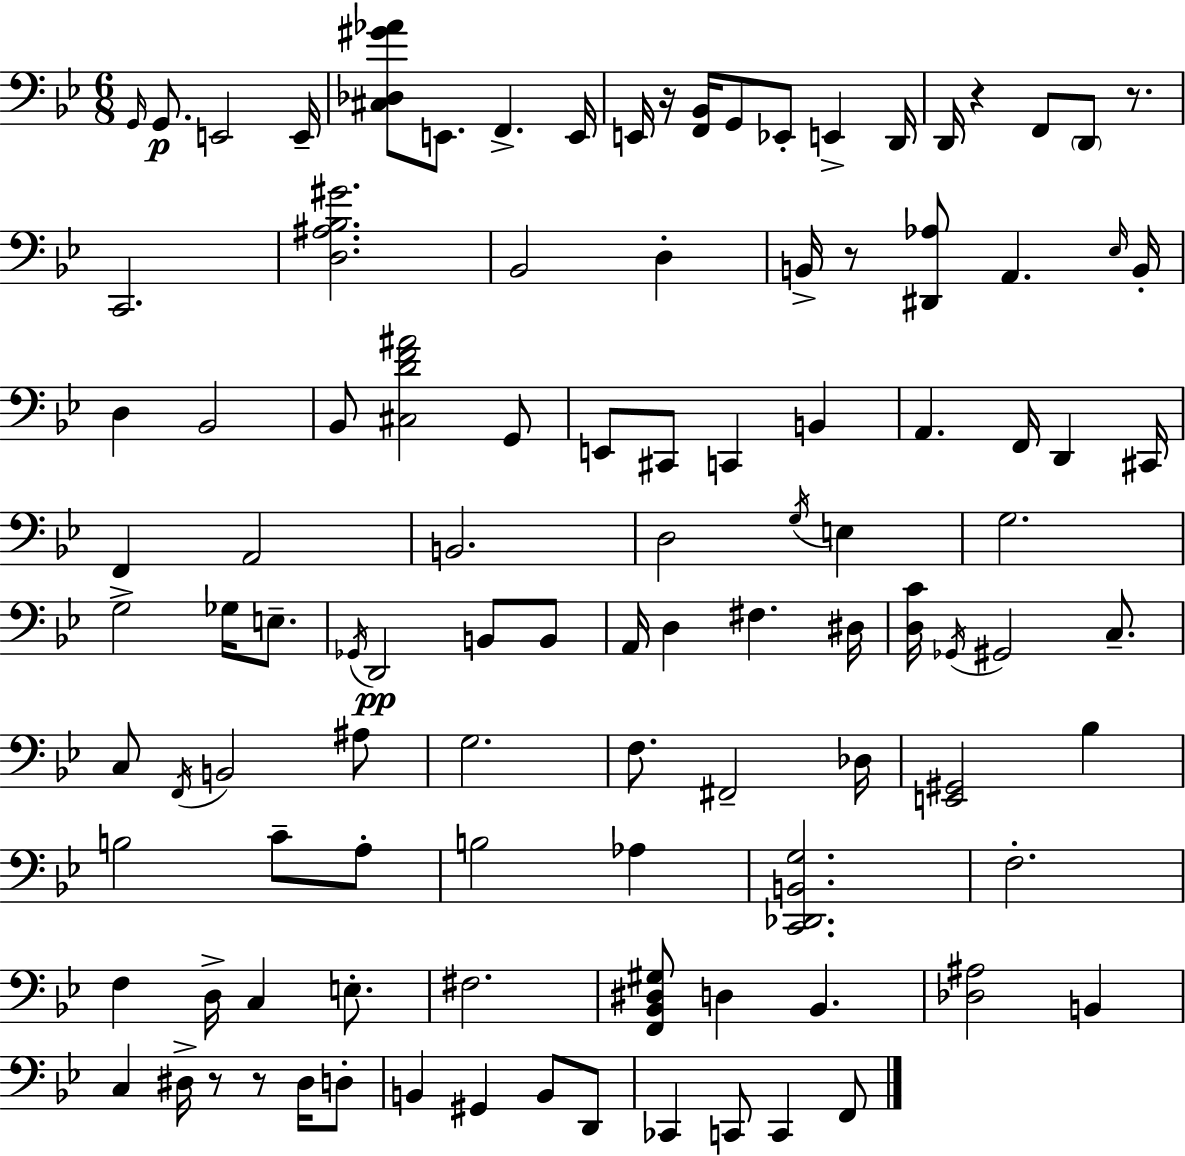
{G2/s} G2/e. E2/h E2/s [C#3,Db3,G#4,Ab4]/e E2/e. F2/q. E2/s E2/s R/s [F2,Bb2]/s G2/e Eb2/e E2/q D2/s D2/s R/q F2/e D2/e R/e. C2/h. [D3,A#3,Bb3,G#4]/h. Bb2/h D3/q B2/s R/e [D#2,Ab3]/e A2/q. {Eb3/s} B2/s D3/q Bb2/h Bb2/e [C#3,D4,F4,A#4]/h G2/e E2/e C#2/e C2/q B2/q A2/q. F2/s D2/q C#2/s F2/q A2/h B2/h. D3/h {G3/s} E3/q G3/h. G3/h Gb3/s E3/e. {Gb2/s} D2/h B2/e B2/e A2/s D3/q F#3/q. D#3/s [D3,C4]/s {Gb2/s} G#2/h C3/e. C3/e {F2/s} B2/h A#3/e G3/h. F3/e. F#2/h Db3/s [E2,G#2]/h Bb3/q B3/h C4/e A3/e B3/h Ab3/q [C2,Db2,B2,G3]/h. F3/h. F3/q D3/s C3/q E3/e. F#3/h. [F2,Bb2,D#3,G#3]/e D3/q Bb2/q. [Db3,A#3]/h B2/q C3/q D#3/s R/e R/e D#3/s D3/e B2/q G#2/q B2/e D2/e Cb2/q C2/e C2/q F2/e